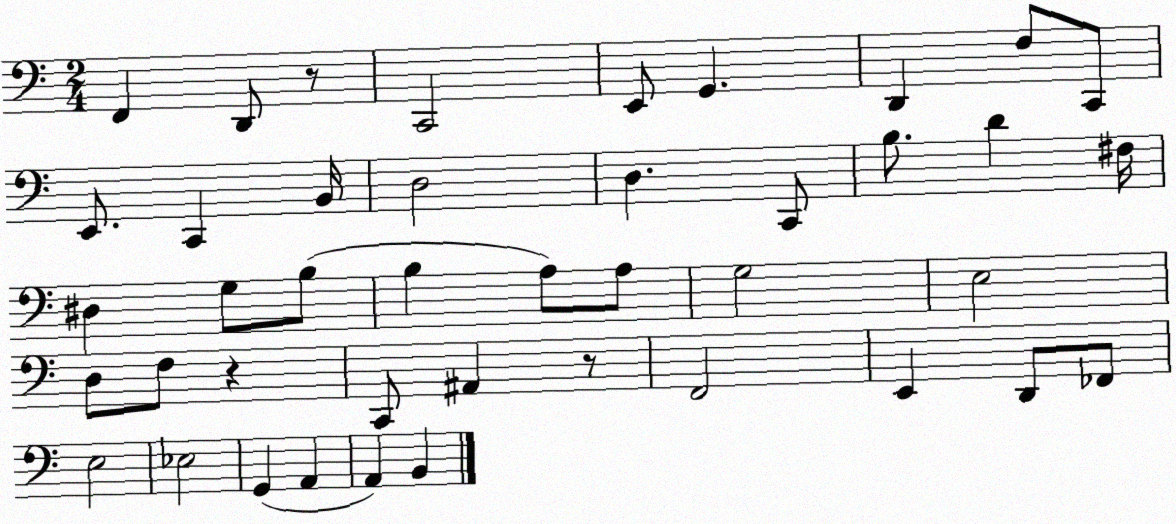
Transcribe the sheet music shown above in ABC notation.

X:1
T:
M:2/4
L:1/8
K:C clef=bass
F,,2 D,, z | C,,4 | E,, G,,3 | D,,2 F, C,, |
E,,3/2 C,,2 B,,/2 | D,4 | D,3 C,, | B,3/2 D2 ^F,/2 |
^D,2 G, (B, | B,2 A,) A, | G,4 | E,4 |
D, F, z2 | C,, ^A,,2 z | F,,4 | E,,2 D,, _F,, |
E,4 | _E,4 | (G,,2 A,,2 | A,,2) B,,2 |]